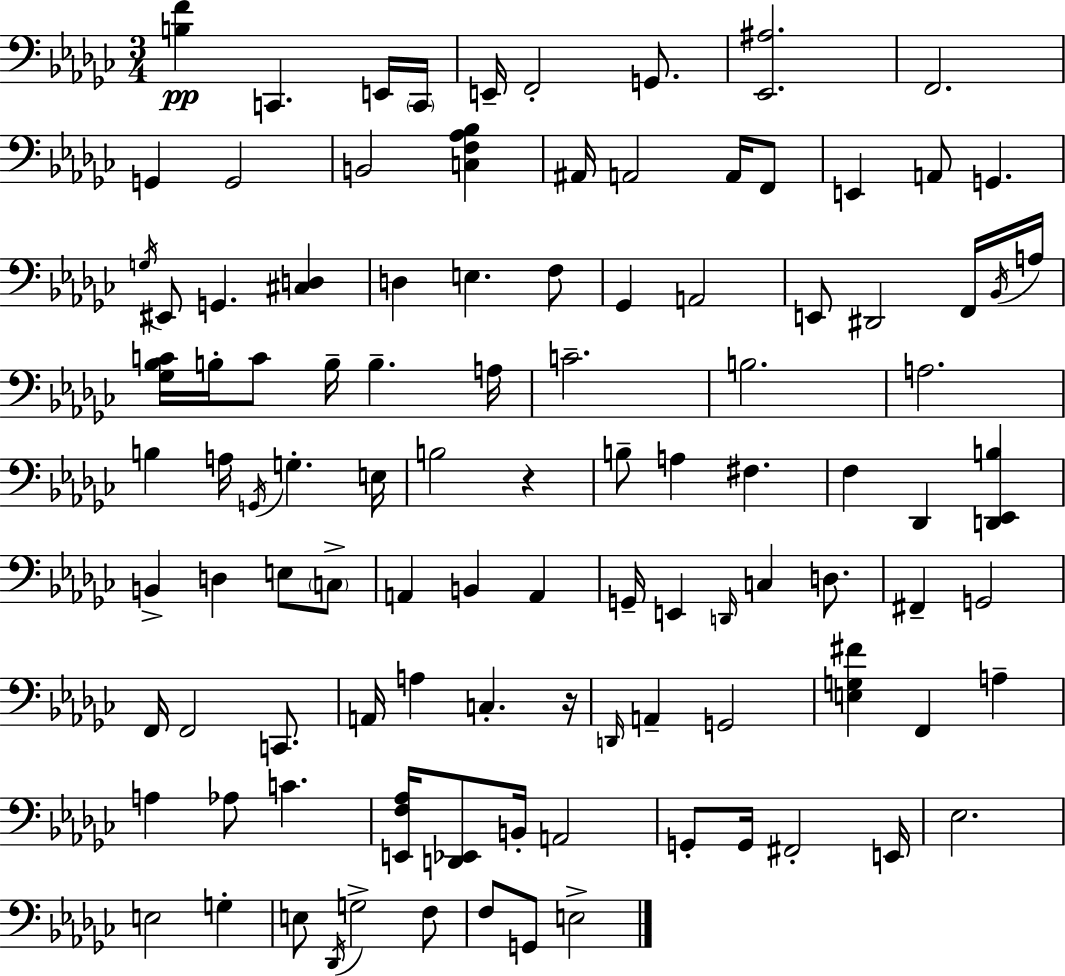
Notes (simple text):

[B3,F4]/q C2/q. E2/s C2/s E2/s F2/h G2/e. [Eb2,A#3]/h. F2/h. G2/q G2/h B2/h [C3,F3,Ab3,Bb3]/q A#2/s A2/h A2/s F2/e E2/q A2/e G2/q. {G3/s} E#2/e G2/q. [C#3,D3]/q D3/q E3/q. F3/e Gb2/q A2/h E2/e D#2/h F2/s {Bb2/s} A3/s [Gb3,Bb3,C4]/s B3/s C4/e B3/s B3/q. A3/s C4/h. B3/h. A3/h. B3/q A3/s {G2/s} G3/q. E3/s B3/h R/q B3/e A3/q F#3/q. F3/q Db2/q [D2,Eb2,B3]/q B2/q D3/q E3/e C3/e A2/q B2/q A2/q G2/s E2/q {D2/s} C3/q D3/e. F#2/q G2/h F2/s F2/h C2/e. A2/s A3/q C3/q. R/s {D2/s} A2/q G2/h [E3,G3,F#4]/q F2/q A3/q A3/q Ab3/e C4/q. [E2,F3,Ab3]/s [D2,Eb2]/e B2/s A2/h G2/e G2/s F#2/h E2/s Eb3/h. E3/h G3/q E3/e {Db2/s} G3/h F3/e F3/e G2/e E3/h